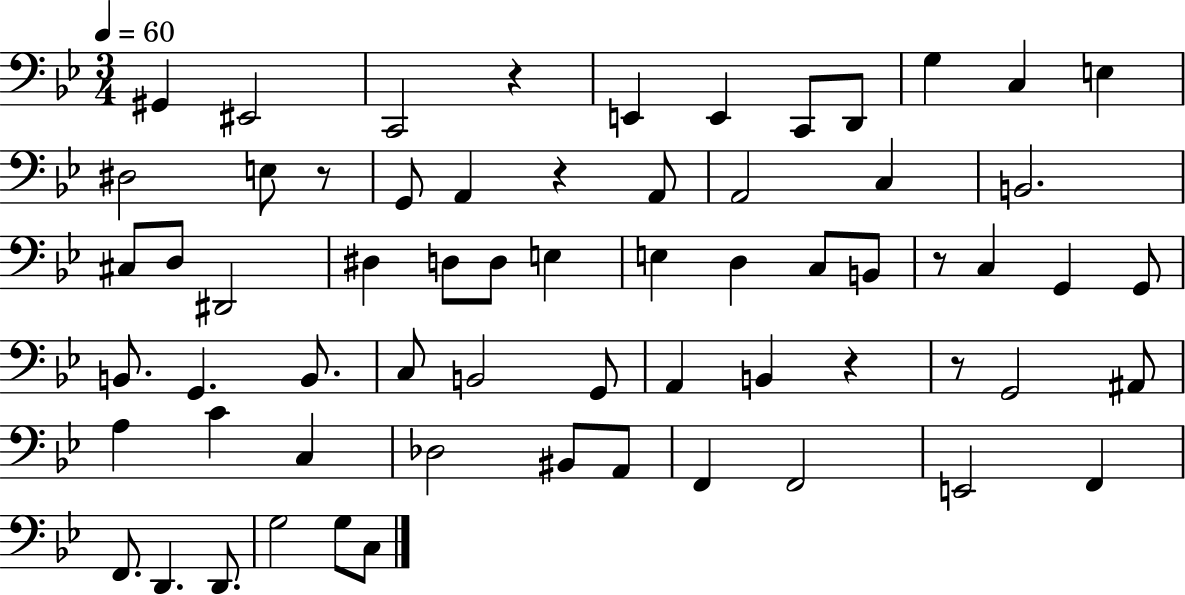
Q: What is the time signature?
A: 3/4